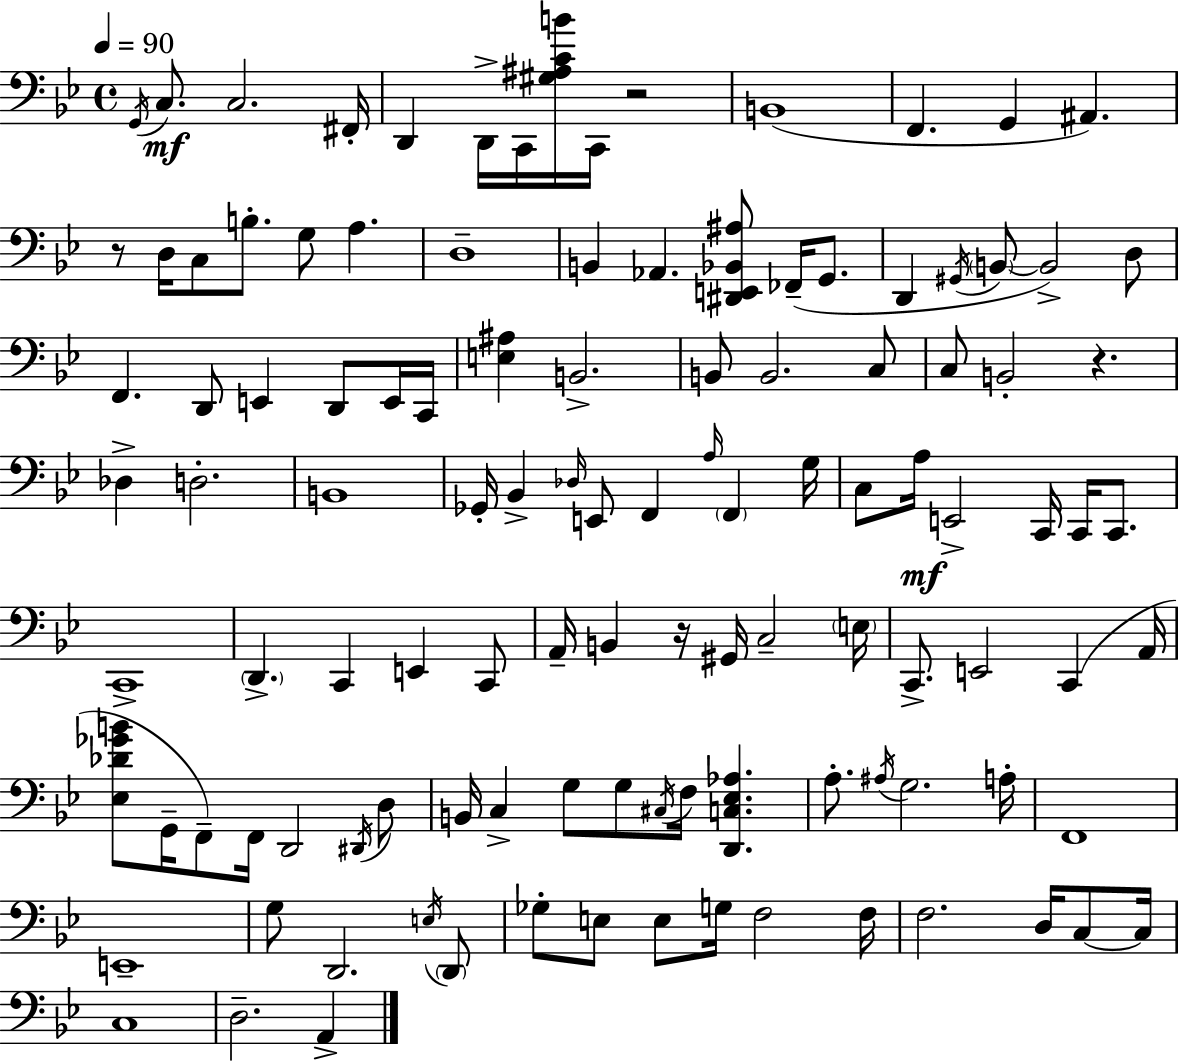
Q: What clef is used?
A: bass